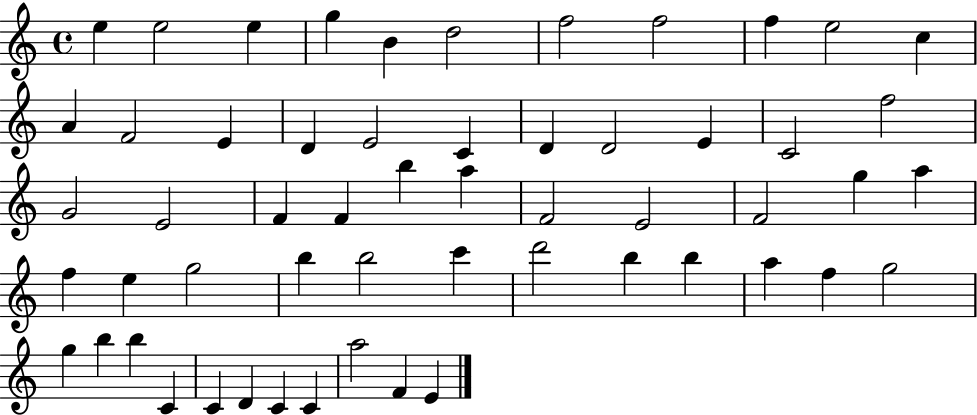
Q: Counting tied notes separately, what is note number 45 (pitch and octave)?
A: G5